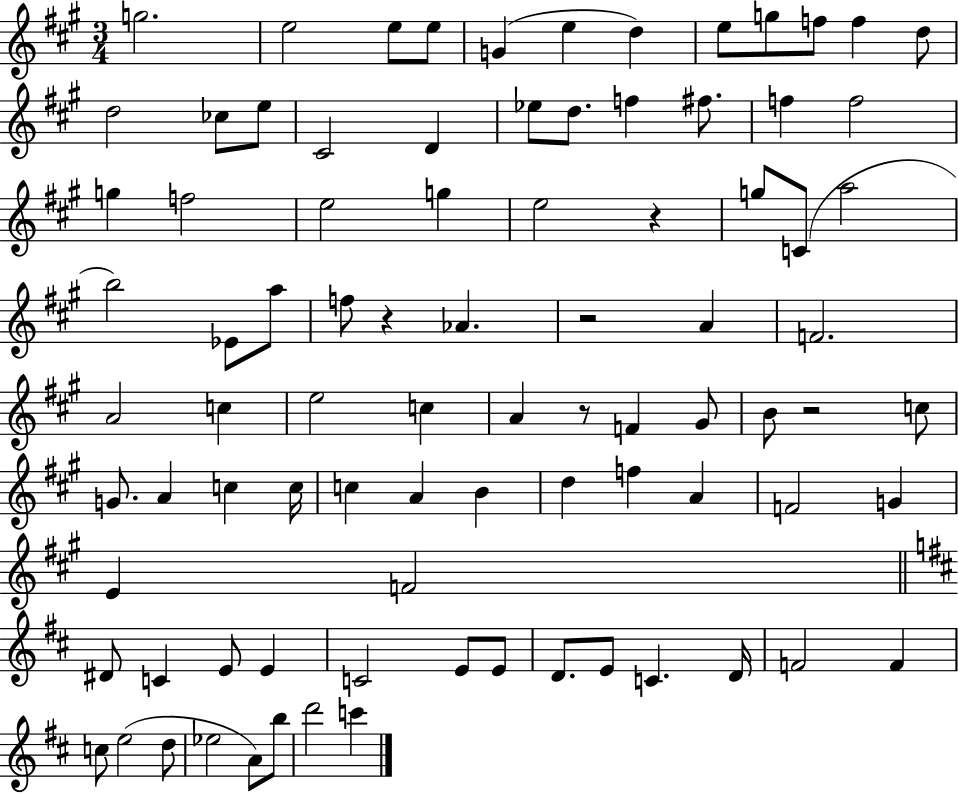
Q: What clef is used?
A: treble